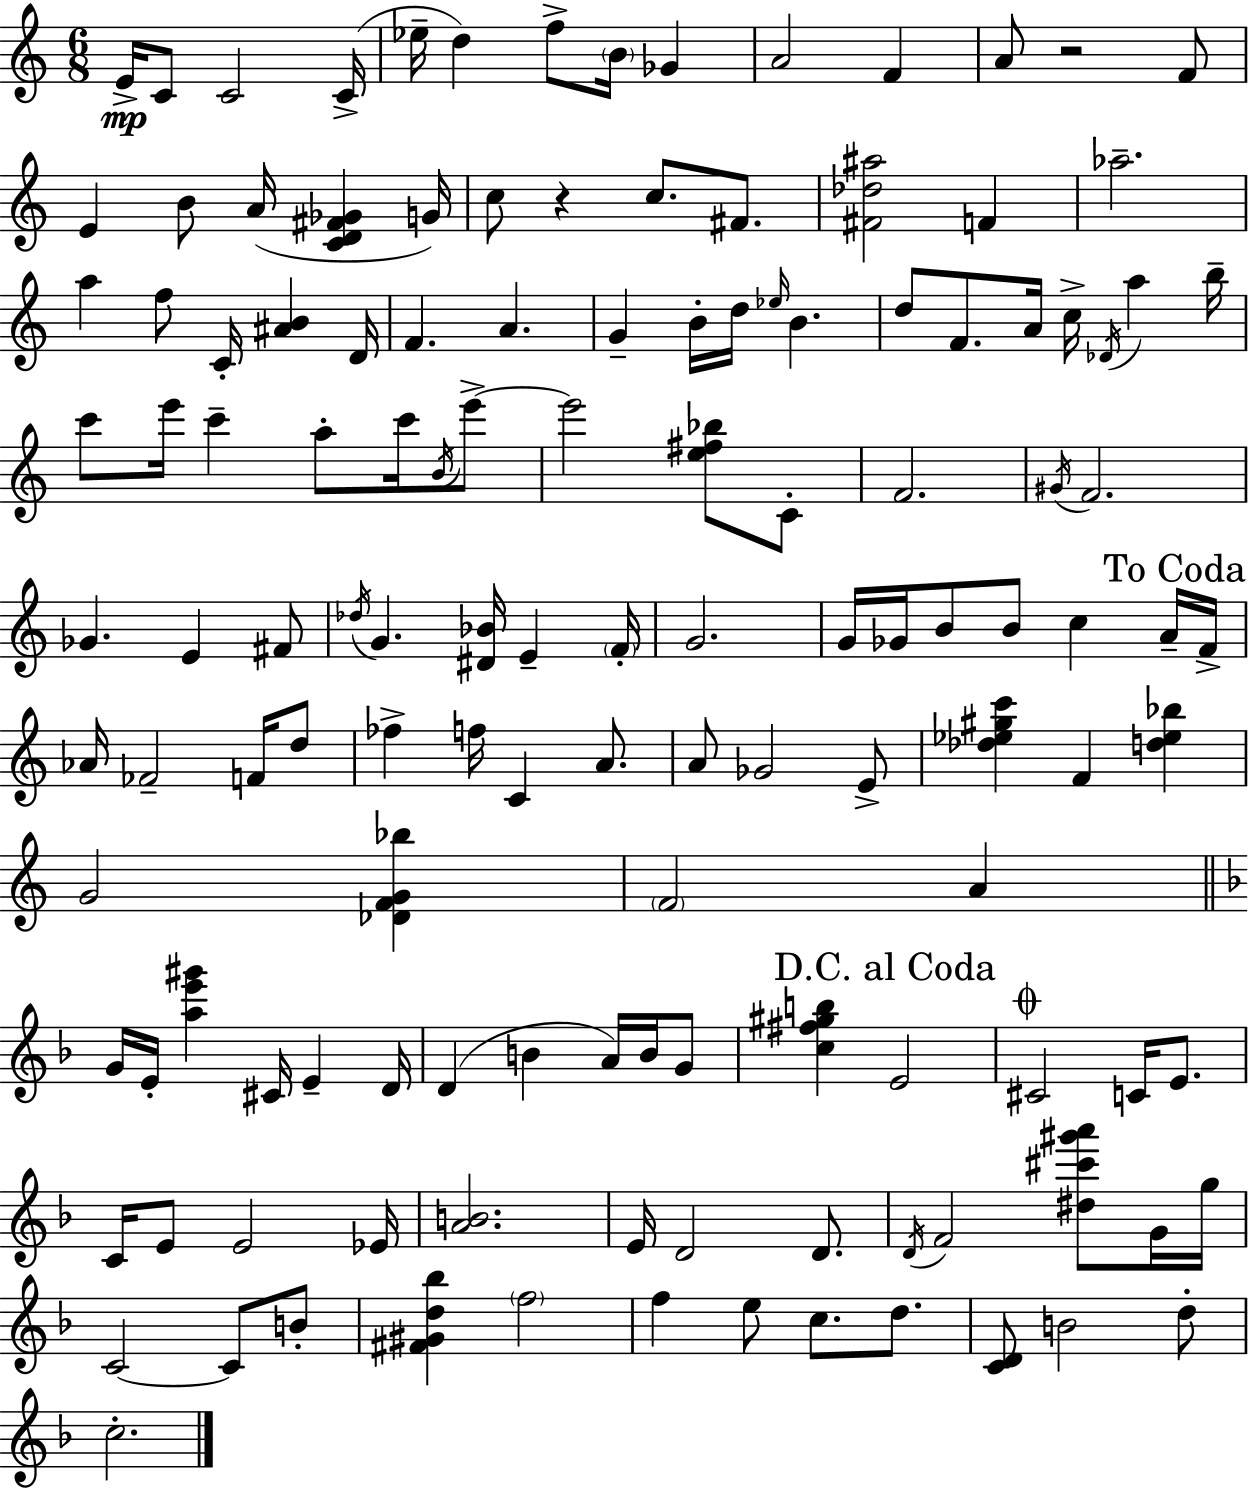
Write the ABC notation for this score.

X:1
T:
M:6/8
L:1/8
K:Am
!mp!!accent!E/2 C C4 (!accent!C/2 | !tenuto!_e/2 d2) !accent!f B/2 _G2 | A4 F2 | A z4 F |
E2 B (A/2 [CD^F_G]2 =G/2) | c z2 c3/2 ^F3/2 | [^F_d^a]4 =F2 | !tenuto!_a6 |
a2 f .C/2 [^AB]2 D/2 | F3 A3 | !tenuto!G2 .B/2 d/2 {_e/2} B3 | d F3/2 A/2 !accent!c/2 {/_D/2} a2 !tenuto!b/2 |
c' e'/2 !tenuto!c'2 .a c'/2 {/B/2} !accent!e'- | e'4 [e^f_b] .C | F6 | {/^G/2} F6 |
_G3 E2 ^F | {/_d/2} G3 [^D_B]/2 !tenuto!E2 .F/2 | G6 | G/2 _G/2 B B c2 !tenuto!A/2 !accent!F/2 "^To Coda"|
_A/2 !tenuto!_F4 =F/2 d | !accent!_f2 =f/2 C2 A3/2 | A _G4 !accent!E | [_d_e^gc']2 F2 [=d_e_b]2 |
G4 [_DFG_b]2 | F4 A2 ||
K:Dm
G/2 .E/2 [ae'^g']2 ^C/2 !tenuto!E2 D/2 | (D2 =B2 A/2) =B/2 G | [c^f^g=b]2 E4 "^D.C. al Coda"| !coda!^C4 =C/2 E3/2 |
C/2 E E4 _E/2 | [A=B]6 | E/2 D4 D3/2 | {/D/2} F4 [^d^c'^g'a'] =G/2 =g/2 |
C4- C .=B | [^F^Gdb]2 =f4 | f2 e c3/2 d3/2 | [CD] =B4 .d |
.c6 |]